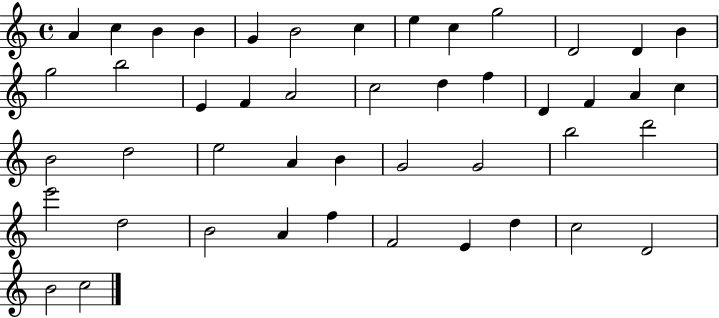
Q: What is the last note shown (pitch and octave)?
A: C5